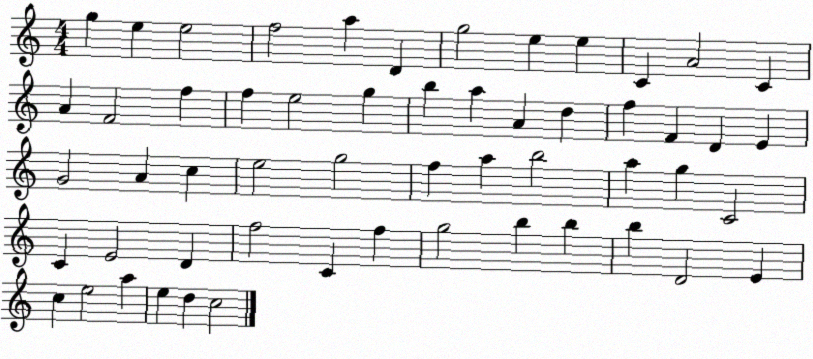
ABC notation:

X:1
T:
M:4/4
L:1/8
K:C
g2 e2 e4 | f4 a2 D2 | g4 e2 e2 | C2 A4 C2 |
A2 F4 f2 | f2 e4 g2 | b2 a2 A2 d2 | f2 F2 D2 E2 |
G4 A2 c2 | e4 g4 | f2 a2 b4 | a2 g2 C4 |
C2 E4 D2 | f4 C2 f2 | g4 b2 b2 | b2 D4 E2 |
c2 e4 a2 | e2 d2 c4 |]